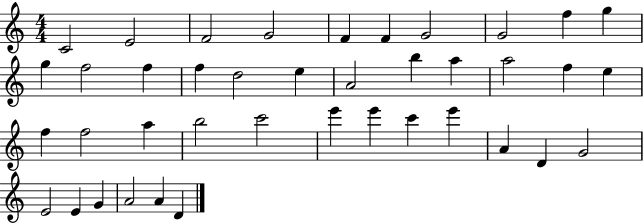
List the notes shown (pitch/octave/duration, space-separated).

C4/h E4/h F4/h G4/h F4/q F4/q G4/h G4/h F5/q G5/q G5/q F5/h F5/q F5/q D5/h E5/q A4/h B5/q A5/q A5/h F5/q E5/q F5/q F5/h A5/q B5/h C6/h E6/q E6/q C6/q E6/q A4/q D4/q G4/h E4/h E4/q G4/q A4/h A4/q D4/q